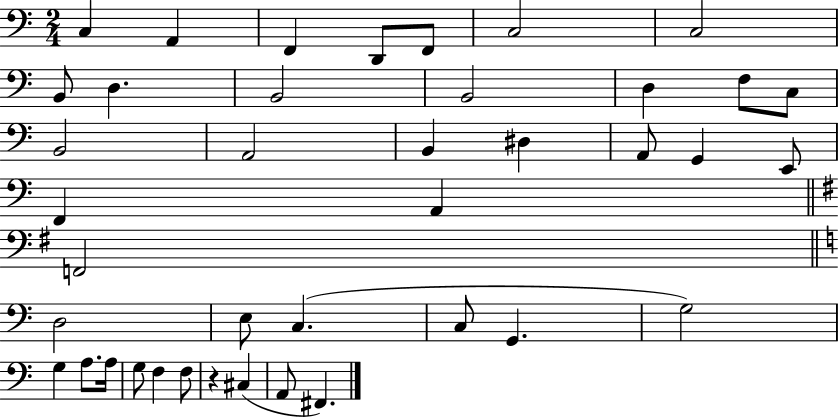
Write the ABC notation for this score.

X:1
T:
M:2/4
L:1/8
K:C clef=bass
C,2 A,,2 | F,,2 D,, F,, | C,4 | C,4 |
B,, D,3 | B,,4 | B,,4 | D,2 F, C, |
B,,4 | A,,4 | B,,2 ^D,2 | A,, G,,2 E,, |
F,,2 A,,2 ||
K:Em clef=bass
=F,,4 ||
K:Am clef=bass
D,4 | E, (C,3 | C, G,,3 | G,4) |
G,2 A,3/2 A,/2 | G, F,2 F, | z2 (^C,2 | A,, ^F,,3) |]